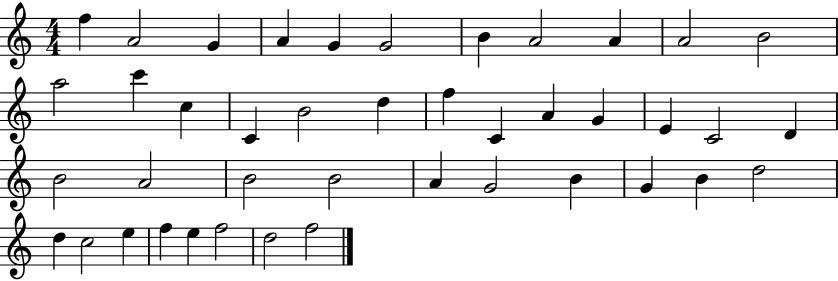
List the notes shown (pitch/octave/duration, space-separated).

F5/q A4/h G4/q A4/q G4/q G4/h B4/q A4/h A4/q A4/h B4/h A5/h C6/q C5/q C4/q B4/h D5/q F5/q C4/q A4/q G4/q E4/q C4/h D4/q B4/h A4/h B4/h B4/h A4/q G4/h B4/q G4/q B4/q D5/h D5/q C5/h E5/q F5/q E5/q F5/h D5/h F5/h